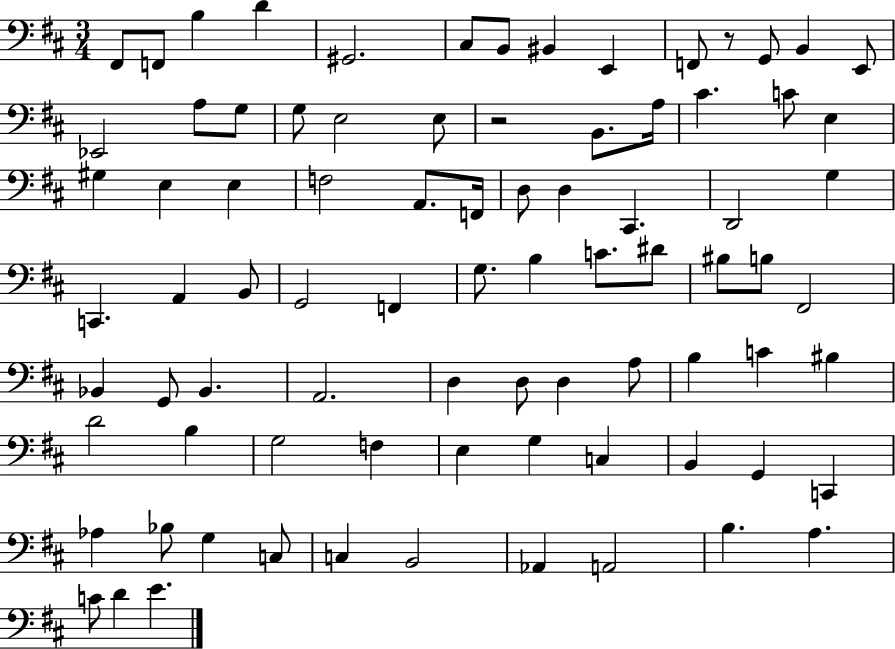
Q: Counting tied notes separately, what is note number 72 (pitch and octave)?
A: C3